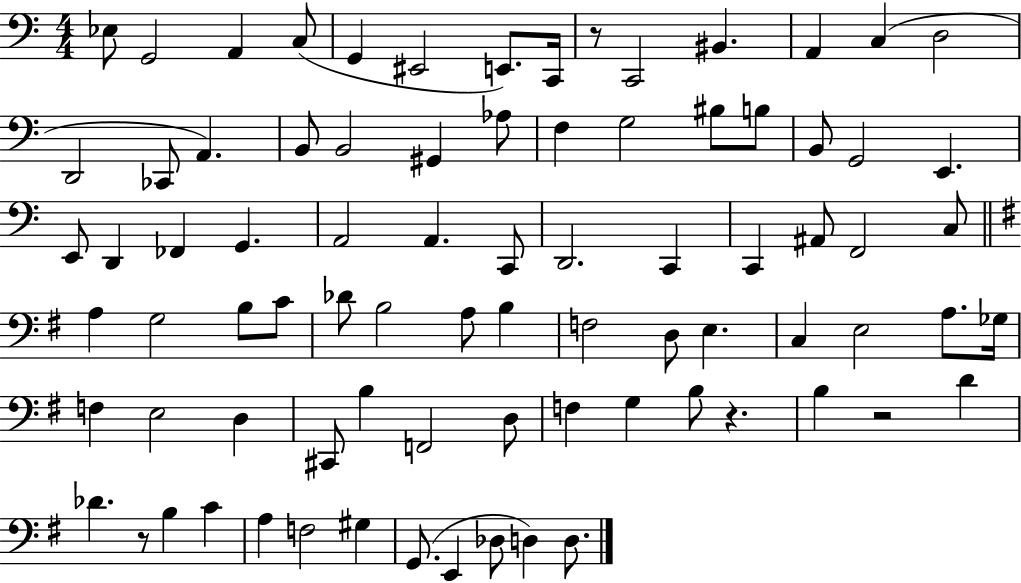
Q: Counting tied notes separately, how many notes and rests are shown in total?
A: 82